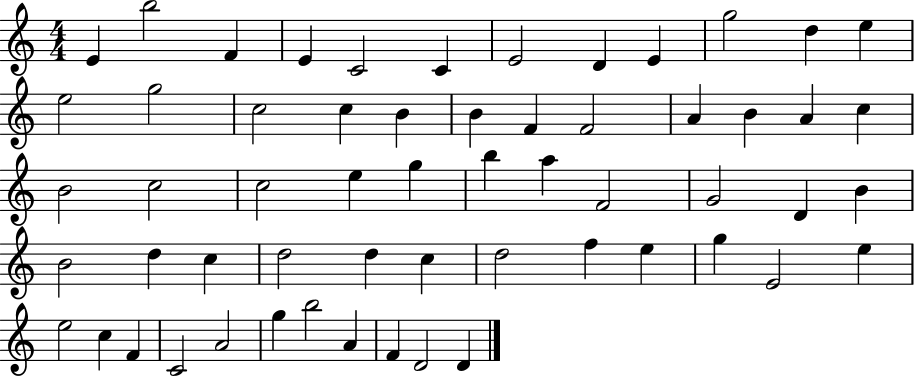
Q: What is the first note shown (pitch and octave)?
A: E4